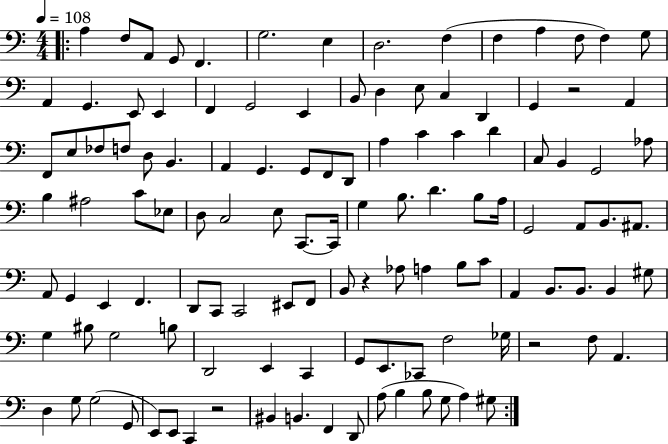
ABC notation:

X:1
T:
M:4/4
L:1/8
Q:1/4=108
K:C clef=bass
|: A,2 F, A,, G,, F,,3 | G,6 E,2 | D,6 (F,2 | F,2 A,2 F, F,2) G, |
A,,2 G,,3 E,, E,,2 | F,,2 G,,4 E,,2 | B,, D,2 E, C,2 D,,2 | G,,2 z4 A,,2 |
F,, E, _F, =F, D, B,,3 | A,,2 G,,3 G,, F,, D,, | A,2 C2 C2 D2 | C, B,,2 G,,4 _A, |
B,2 ^A,4 C _E, | D, C,4 E, C,,3/2- C,,/2 | G,2 B,3/2 D3 B, A,/2 | G,,4 A,, B,,3/2 ^A,,3/2 |
A,, G,,2 E,,2 F,,3 | D,, C,, C,,4 ^E,, F,, | B,, z2 _A, =A,2 B, C | A,,2 B,,3/2 B,,3/2 B,,2 ^G, |
G,2 ^B, G,4 =B, | D,,4 E,,2 C,,2 | G,, E,,3/2 _C,, F,4 _G,/2 | z4 F, A,,3 |
D,2 G, (G,4 G,, | E,,) E,, C,,2 z4 | ^B,,2 =B,,3 F,,2 D,, | (A, B,2 B, G, A,2) ^G, :|